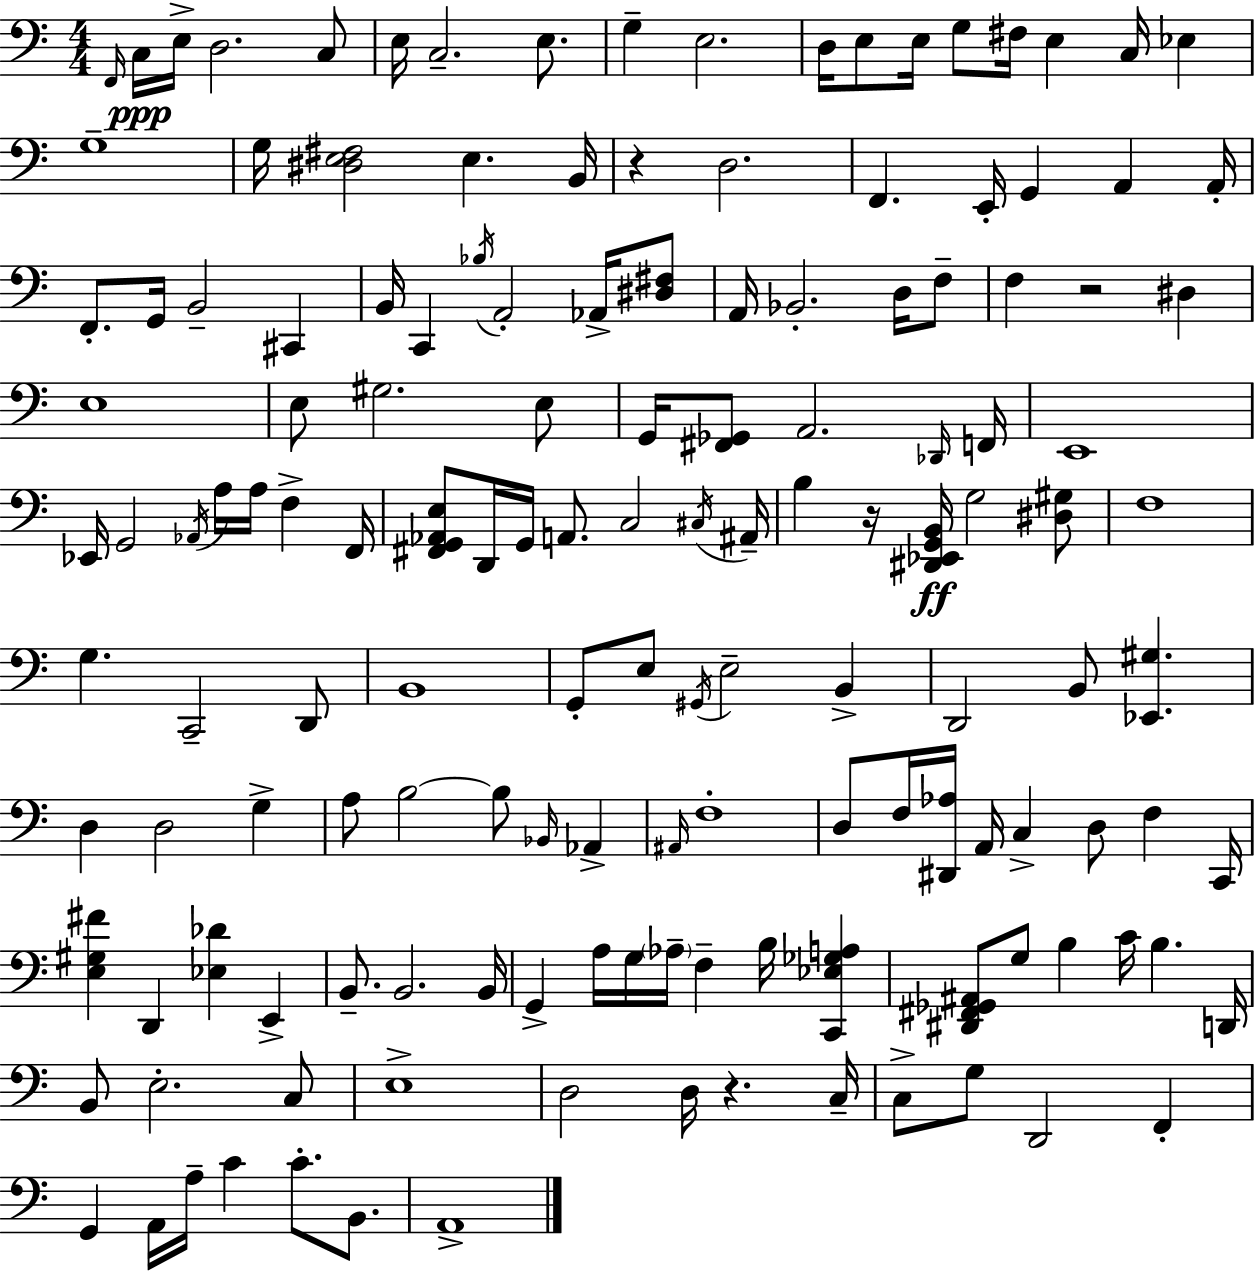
X:1
T:
M:4/4
L:1/8
K:Am clef=bass
{F,,/2} !ppp!C,/2 !accent!E,/2 D,6 C, | E,/2 !tenuto!C,6 E,3/2 | !tenuto!G,2 E,6 | D,/2 E, E,/2 G, ^F,/2 E,2 C,/2 _E,2 |
!tenuto!G,8 | G,/2 [^D,E,^F,]4 E,3 B,,/2 | z2 D,6 | F,,3 .E,,/2 G,,2 A,,2 .A,,/2 |
.F,,3/2 G,,/2 !tenuto!B,,4 ^C,,2 | B,,/2 C,,2 {/_B,/2} .A,,4 !accent!_A,,/2 [^D,^F,] | A,,/2 ._B,,6 D,/2 !tenuto!F, | F,2 z4 ^D,2 |
E,8 | E, ^G,6 E, | G,,/2 [^F,,_G,,] A,,6 {_D,,/2} =F,,/2 | E,,8 |
_E,,/2 G,,4 {/_A,,/2} =A,/2 =A,/2 !accent!F,2 F,,/2 | [^F,,G,,_A,,E,] D,,/2 G,,/2 =A,,3/2 C,4 {/^C,/2} !tenuto!^A,,/2 | B,2 z/2 !ff![^D,,_E,,G,,B,,]/2 G,4 [^D,^G,] | F,8 |
G,3 !tenuto!C,,4 D,, | B,,8 | .G,, E, {/^G,,/2} !tenuto!E,4 !accent!B,,2 | D,,4 B,, [_E,,^G,]3 |
D,2 D,4 !accent!G,2 | A, B,4- B, {_B,,/2} !accent!_A,,2 | {^A,,/2} .F,8 | D, F,/2 [^D,,_A,]/2 =A,,/2 !accent!C,2 =D, F,2 C,,/2 |
[E,^G,^F]2 D,,2 [_E,_D]2 !accent!=E,,2 | !tenuto!B,,3/2 B,,6 B,,/2 | !accent!G,,2 A,/2 G,/2 !tenuto!_A,/2 !tenuto!F,2 B,/2 [C,,_E,_G,=A,]2 | [^D,,^F,,_G,,^A,,] =G, B,2 C/2 B,3 =D,,/2 |
B,, .E,6 C, | !accent!E,8 | D,4 D,/2 z3 !tenuto!C,/2 | !accent!C, G, D,,4 .F,,2 |
G,,2 A,,/2 !tenuto!A,/2 C2 .C3/2 B,,3/2 | !accent!A,,8 |]